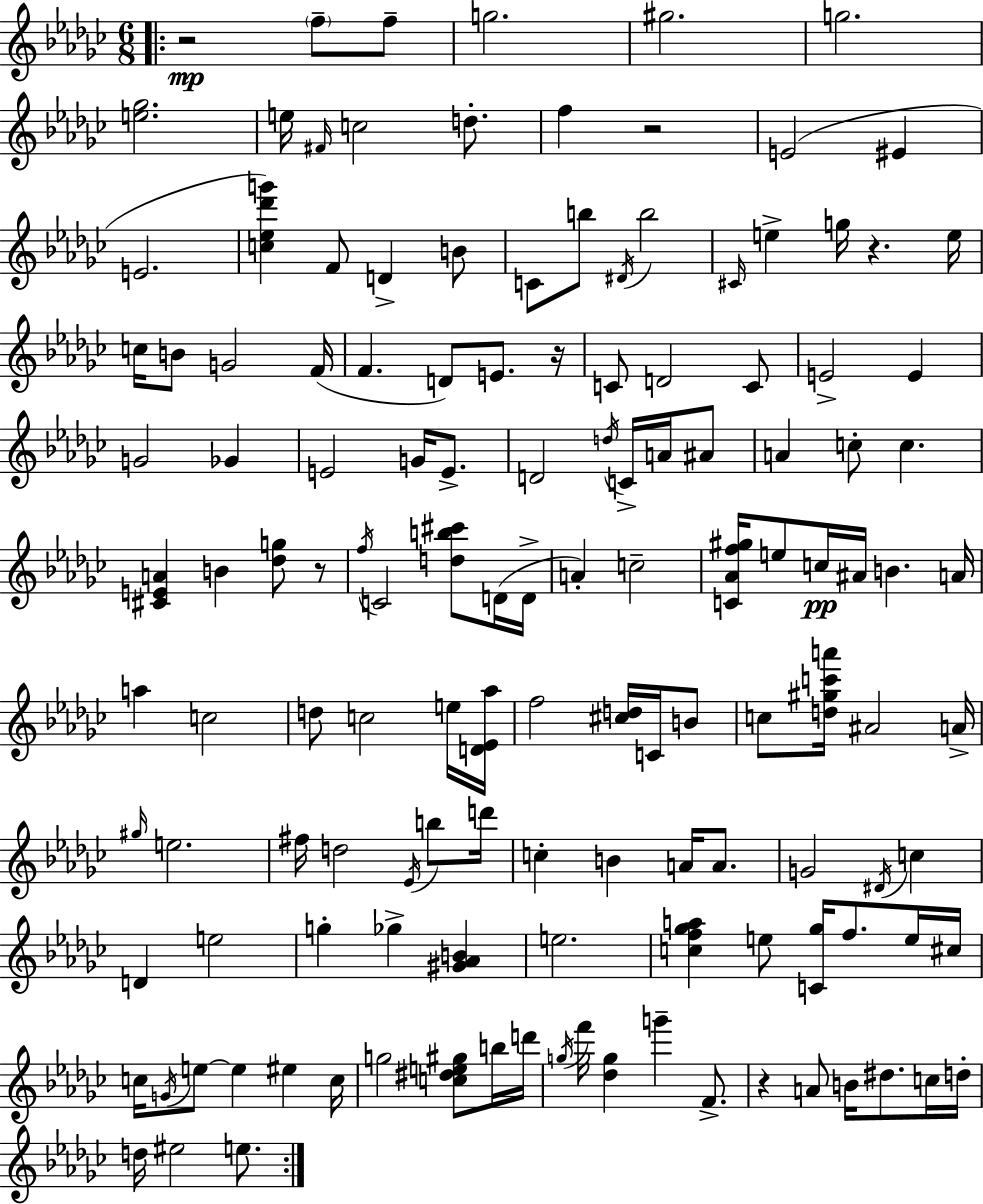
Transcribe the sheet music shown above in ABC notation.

X:1
T:
M:6/8
L:1/8
K:Ebm
|: !mp!z4 !tenuto!f !tenuto!f | =g6 | ^g6 | =g6 |
[=eg]6 | =e/2 {^F/2} =c4 .=d3/2 | f2 z4 | (=E4 ^E2 |
=E6 | [=ced'=g']2) F !accent!=D2 =B | =C =b {/^D/2} =b4 | {^C/2} !accent!=e2 =g/2 z3 =e/2 |
=c/2 =B =G4 (F/2 | F3 =D) =E3/2 z/2 | =C =D4 =C | !accent!=E4 =E2 |
=G4 _G2 | =E4 =G/2 !accent!=E3/2 | =D4 {/=d/2} !accent!=C/2 =A/2 ^A | =A2 .=c =c3 |
[^C=E=A]2 =B2 [d=g] z | {/f/2} =C4 [=d=b^c'] (=D/2 !accent!=D/2 | .=A2) !tenuto!=c4 | [=CAf^g]/2 =e !pp!=c/2 ^A/2 =B3 =A/2 |
=a2 =c4 | =d =c4 =e/2 [=D_Ea]/2 | f4 [^c=d]/2 =C/2 =B | =c [=d^g=c'=a']/2 ^A4 !accent!=A/2 |
{^g/2} =e6 | ^f/2 =d4 {/E/2} =b =d'/2 | .=c2 =B2 =A/2 =A3/2 | =G4 {/^D/2} =c2 |
=D2 =e4 | .=g2 !accent!_g2 [^GA=B]2 | =e6 | [=cfg=a]2 =e [=Cg]/2 f3/2 =e/2 ^c/2 |
=c/2 {/=G/2} =e- =e2 ^e2 =c/2 | =g4 [=c^d=e^g] =b/2 =d'/2 | {/=g/2} f'/2 [d=g]2 !tenuto!=g'2 !accent!F3/2 | z2 =A =B/2 ^d3/2 =c/2 .=d/2 |
=d/2 ^e4 =e3/2 :|